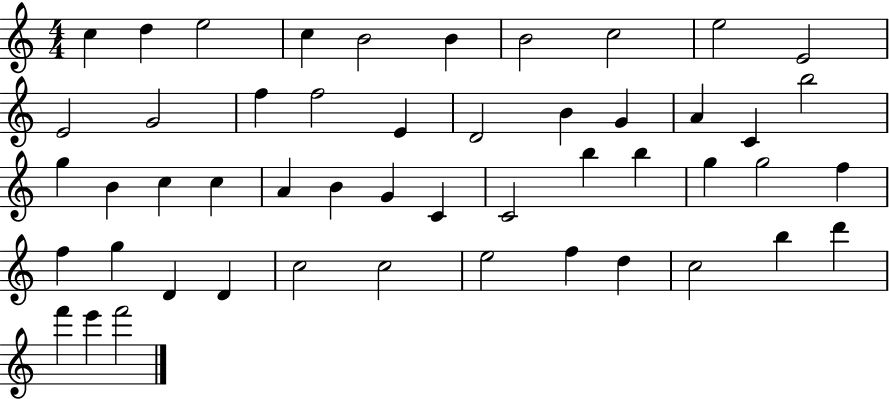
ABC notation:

X:1
T:
M:4/4
L:1/8
K:C
c2 d2 e4 | c2 B4 B2 | B4 c4 | e4 E4 |
E4 G4 | f2 f4 E2 | D4 B2 G2 | A2 C2 b4 |
g2 B2 c2 c2 | A2 B2 G2 C2 | C4 b2 b2 | g2 g4 f2 |
f2 g2 D2 D2 | c4 c4 | e4 f2 d2 | c4 b2 d'2 |
f'2 e'2 f'4 |]